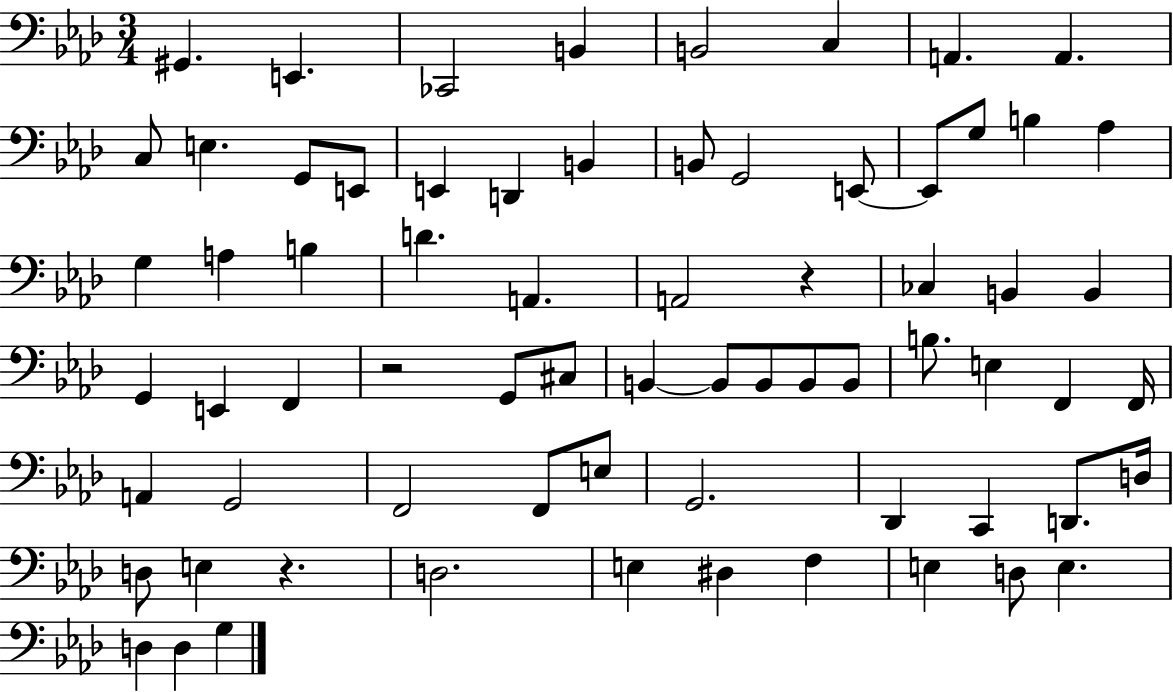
{
  \clef bass
  \numericTimeSignature
  \time 3/4
  \key aes \major
  gis,4. e,4. | ces,2 b,4 | b,2 c4 | a,4. a,4. | \break c8 e4. g,8 e,8 | e,4 d,4 b,4 | b,8 g,2 e,8~ | e,8 g8 b4 aes4 | \break g4 a4 b4 | d'4. a,4. | a,2 r4 | ces4 b,4 b,4 | \break g,4 e,4 f,4 | r2 g,8 cis8 | b,4~ b,8 b,8 b,8 b,8 | b8. e4 f,4 f,16 | \break a,4 g,2 | f,2 f,8 e8 | g,2. | des,4 c,4 d,8. d16 | \break d8 e4 r4. | d2. | e4 dis4 f4 | e4 d8 e4. | \break d4 d4 g4 | \bar "|."
}